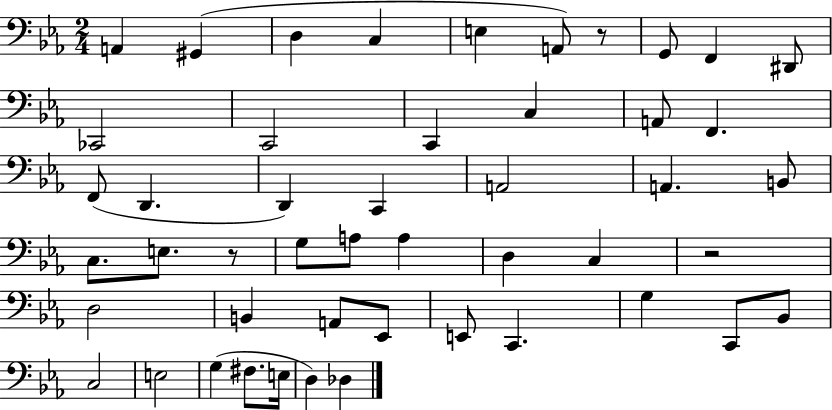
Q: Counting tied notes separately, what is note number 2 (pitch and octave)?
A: G#2